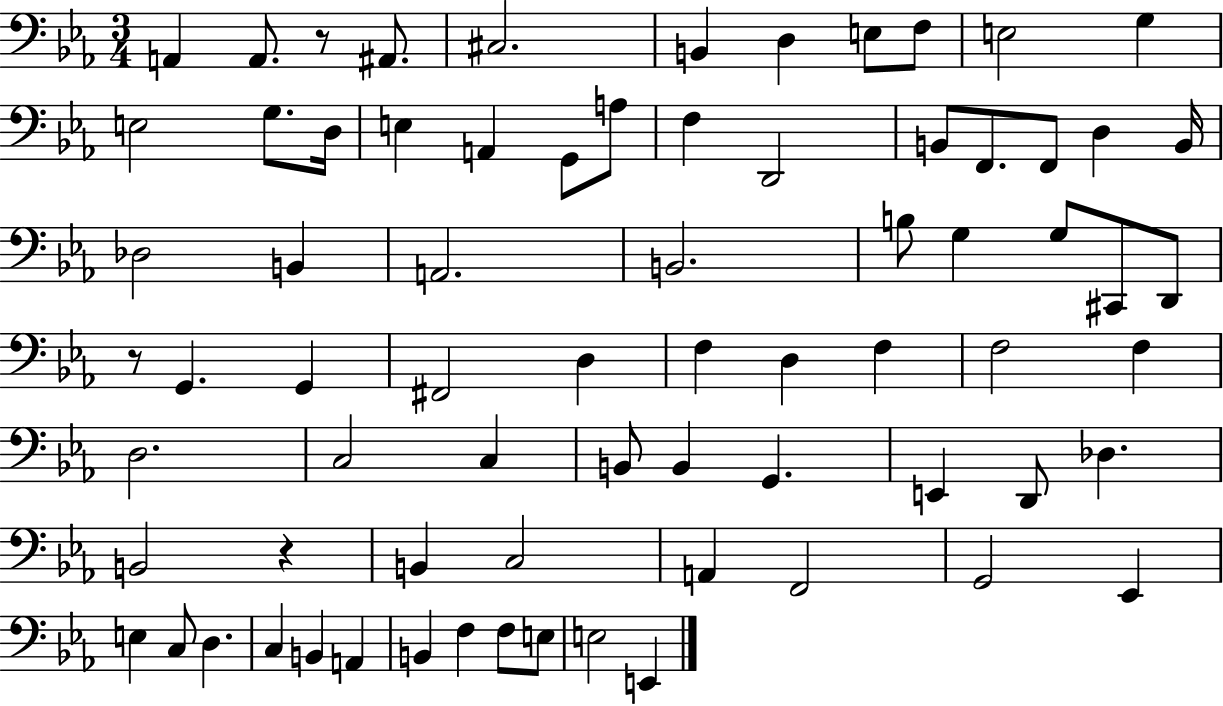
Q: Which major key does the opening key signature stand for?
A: Eb major